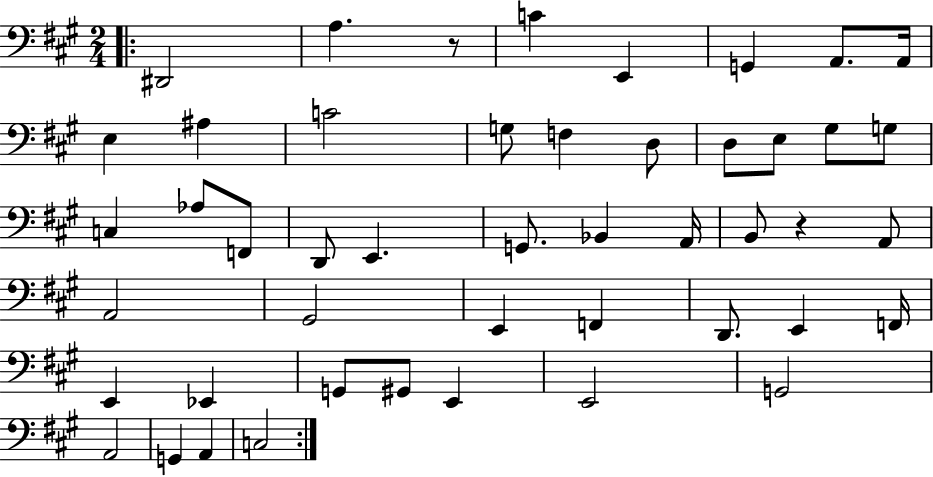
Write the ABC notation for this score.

X:1
T:
M:2/4
L:1/8
K:A clef=bass
|: ^D,,4 | A,3 z | =C2 E,,2 | =G,,2 A,,3/2 A,,/2 |
E,2 ^A,2 | =C4 | =G, =F,2 D, | D, E, G, =G, |
=C,2 _A, =F,, | D,, E,,3 | =G,,3/2 _B,,2 A,,/2 | B,, z2 A,, |
A,,4 | G,,4 | E,,2 =F,,2 | D,,3/2 E,,2 =F,,/2 |
E,,2 _E,,2 | =G,, ^G,, E,,2 | E,,4 | =G,,4 |
A,,4 | =G,,2 A,,2 | =C,4 :|